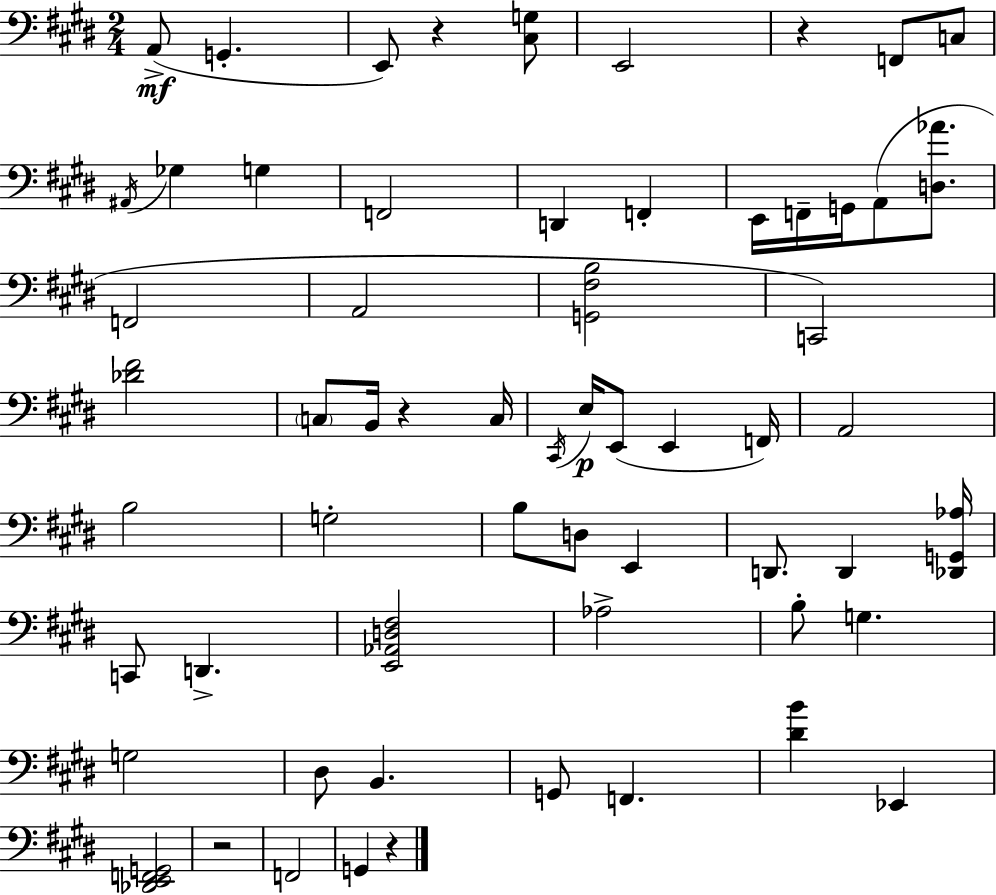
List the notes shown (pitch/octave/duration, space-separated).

A2/e G2/q. E2/e R/q [C#3,G3]/e E2/h R/q F2/e C3/e {A#2/s} Gb3/q G3/q F2/h D2/q F2/q E2/s F2/s G2/s A2/e [D3,Ab4]/e. F2/h A2/h [G2,F#3,B3]/h C2/h [Db4,F#4]/h C3/e B2/s R/q C3/s {C#2/s} E3/s E2/e E2/q F2/s A2/h B3/h G3/h B3/e D3/e E2/q D2/e. D2/q [Db2,G2,Ab3]/s C2/e D2/q. [E2,Ab2,D3,F#3]/h Ab3/h B3/e G3/q. G3/h D#3/e B2/q. G2/e F2/q. [D#4,B4]/q Eb2/q [Db2,E2,F2,G2]/h R/h F2/h G2/q R/q